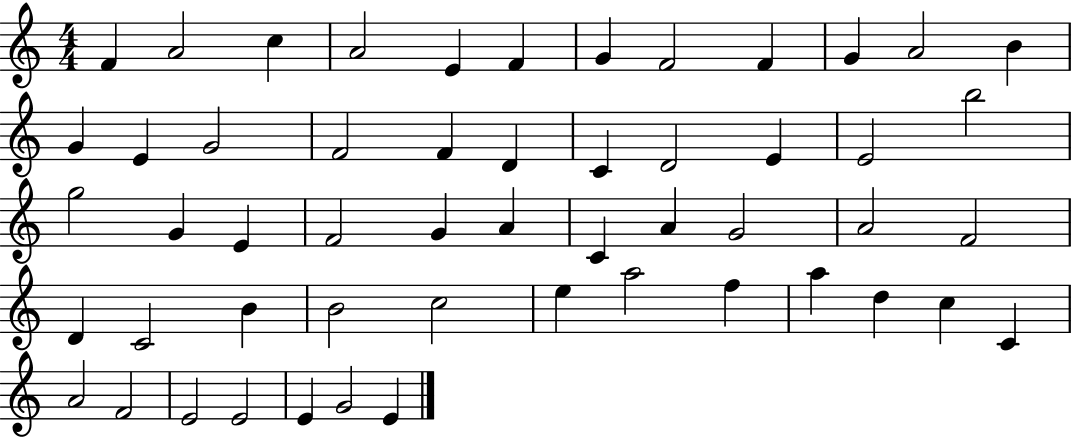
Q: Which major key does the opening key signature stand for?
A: C major